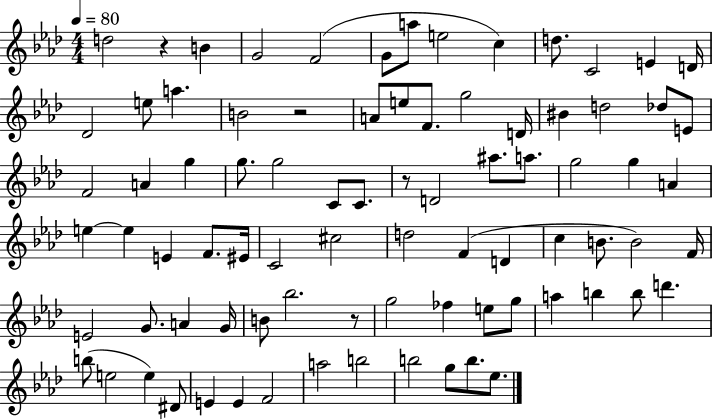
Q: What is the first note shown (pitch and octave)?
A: D5